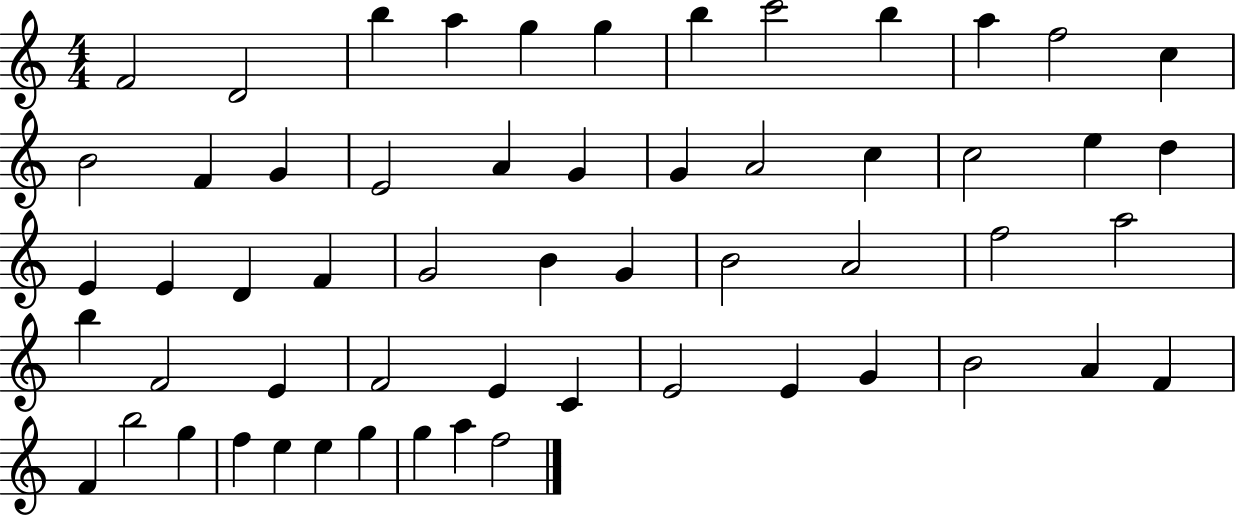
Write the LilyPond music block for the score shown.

{
  \clef treble
  \numericTimeSignature
  \time 4/4
  \key c \major
  f'2 d'2 | b''4 a''4 g''4 g''4 | b''4 c'''2 b''4 | a''4 f''2 c''4 | \break b'2 f'4 g'4 | e'2 a'4 g'4 | g'4 a'2 c''4 | c''2 e''4 d''4 | \break e'4 e'4 d'4 f'4 | g'2 b'4 g'4 | b'2 a'2 | f''2 a''2 | \break b''4 f'2 e'4 | f'2 e'4 c'4 | e'2 e'4 g'4 | b'2 a'4 f'4 | \break f'4 b''2 g''4 | f''4 e''4 e''4 g''4 | g''4 a''4 f''2 | \bar "|."
}